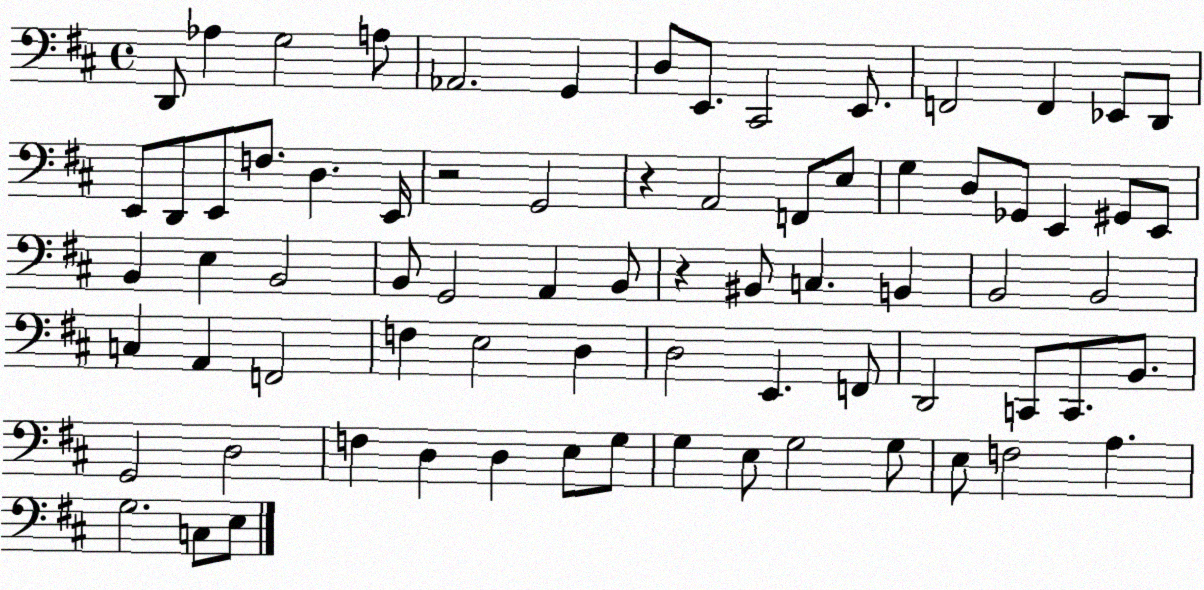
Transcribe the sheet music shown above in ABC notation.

X:1
T:
M:C
L:1/8
K:D clef=bass
D,, _A,2 G,4 =A, | _A,,6 G,,2 | D, E,,3/2 C,,4 E,,3/2 | =F,,4 =F,,2 _E,, D,, |
E,, D,, E,, =F,3/2 D,3 E,,/2 | z4 G,,4 | z2 A,,4 =F,, E, | G,2 D, _G,, E,,2 ^G,, E,, |
B,,2 E,2 B,,4 | B,, G,,4 A,,2 B,, | z2 ^B,, =C,3 =B,,2 | B,,4 B,,4 |
=C,2 A,,2 =F,,4 | =F,2 E,4 D,2 | D,4 E,,3 =F,, | D,,4 =C,, =C,,3/2 B,,3/2 |
G,,4 D,4 | =F,2 D,2 D,2 E, G, | G,2 E, G,4 G, | E, =F,4 A,3 |
G,6 =C, E, |]